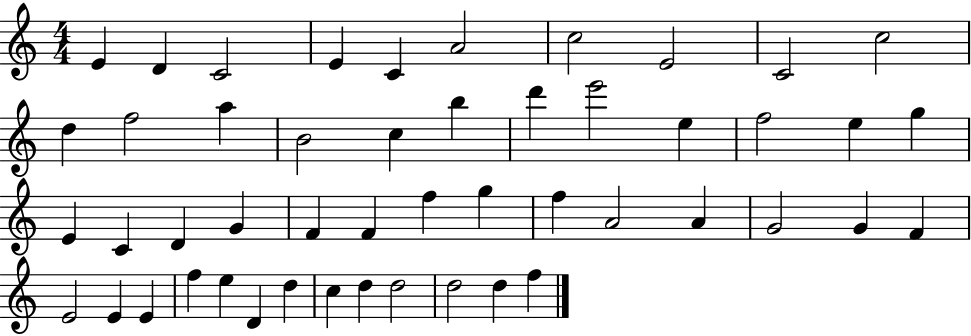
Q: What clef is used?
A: treble